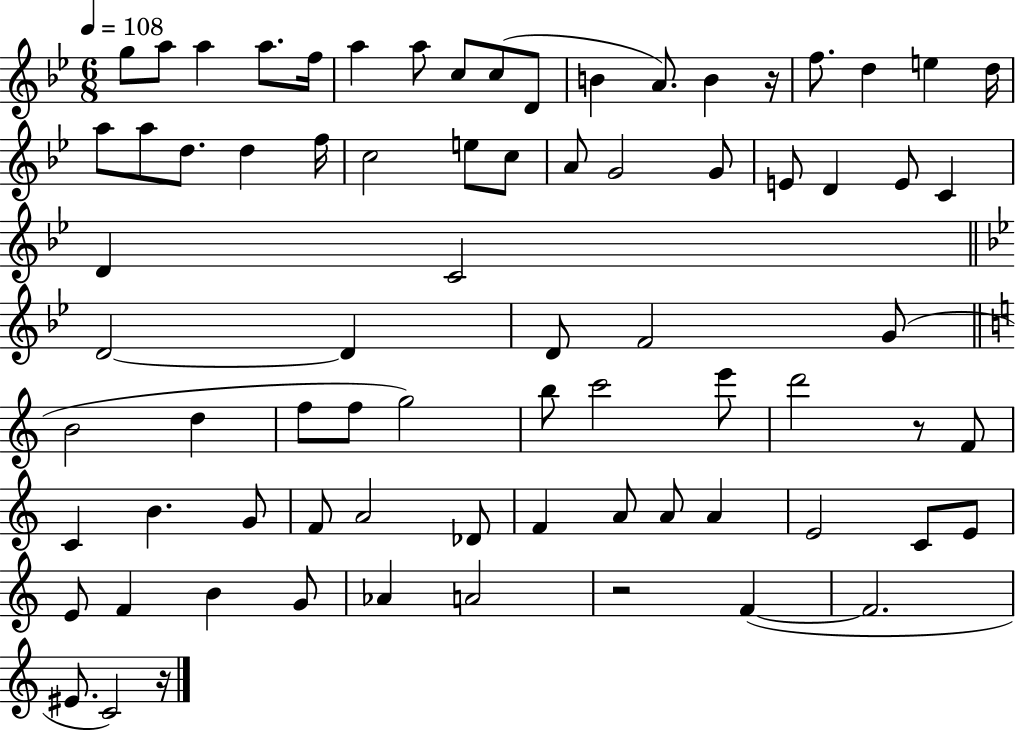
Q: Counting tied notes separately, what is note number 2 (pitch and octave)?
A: A5